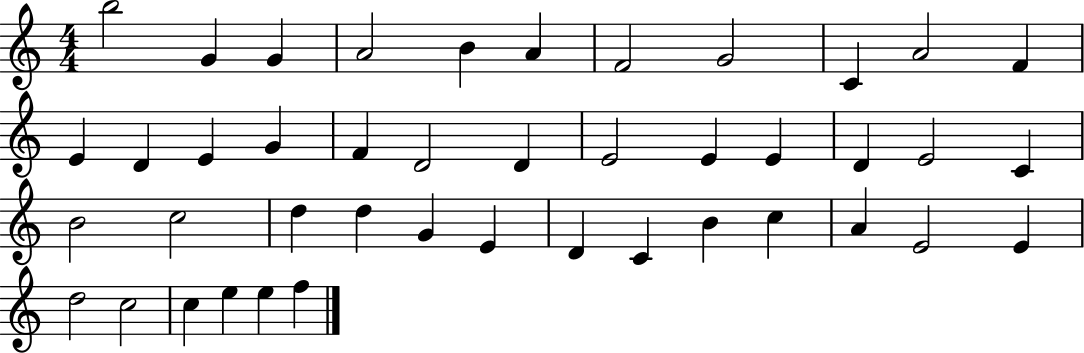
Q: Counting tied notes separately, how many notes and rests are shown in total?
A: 43